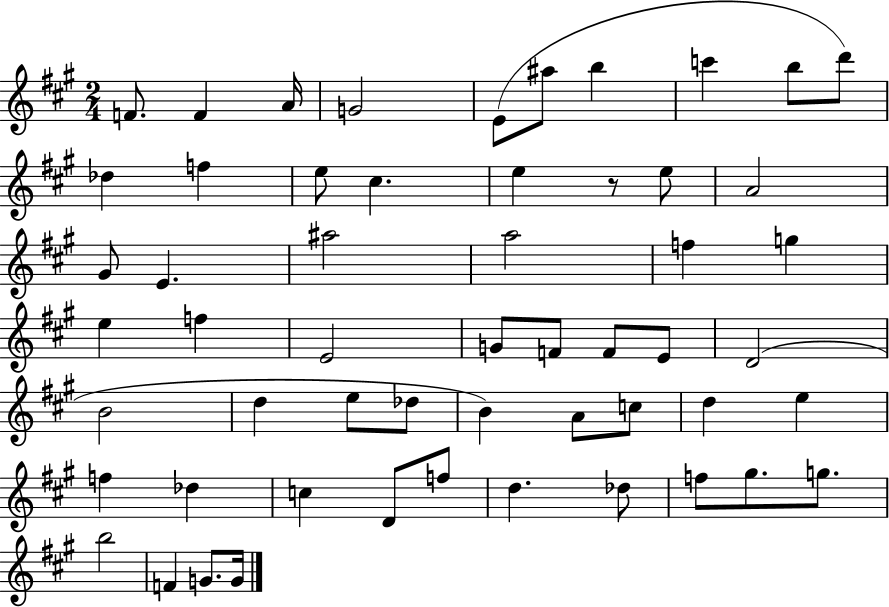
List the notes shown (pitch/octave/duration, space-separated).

F4/e. F4/q A4/s G4/h E4/e A#5/e B5/q C6/q B5/e D6/e Db5/q F5/q E5/e C#5/q. E5/q R/e E5/e A4/h G#4/e E4/q. A#5/h A5/h F5/q G5/q E5/q F5/q E4/h G4/e F4/e F4/e E4/e D4/h B4/h D5/q E5/e Db5/e B4/q A4/e C5/e D5/q E5/q F5/q Db5/q C5/q D4/e F5/e D5/q. Db5/e F5/e G#5/e. G5/e. B5/h F4/q G4/e. G4/s